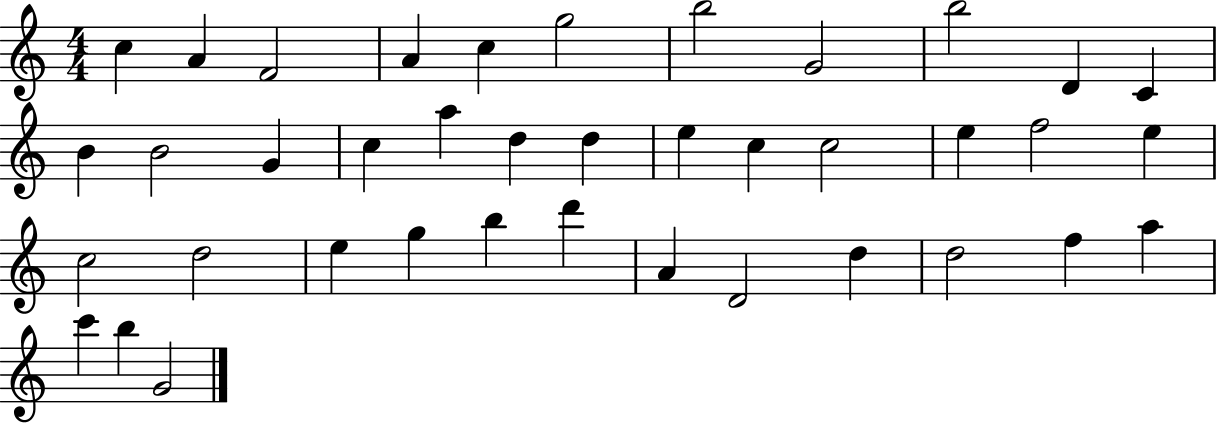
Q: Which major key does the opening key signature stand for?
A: C major